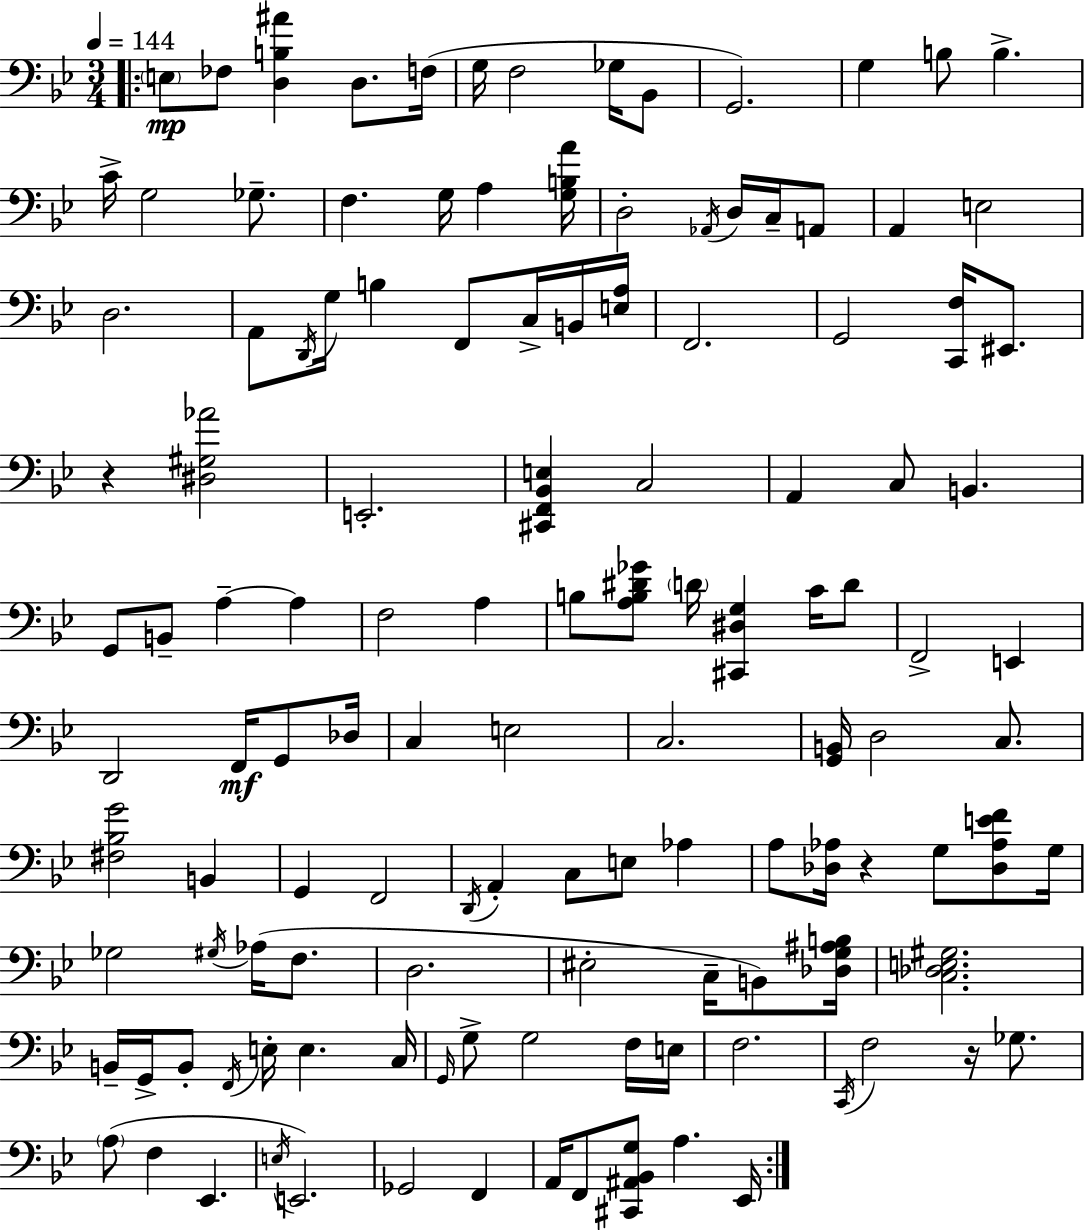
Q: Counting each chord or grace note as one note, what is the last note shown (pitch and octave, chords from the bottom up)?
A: Eb2